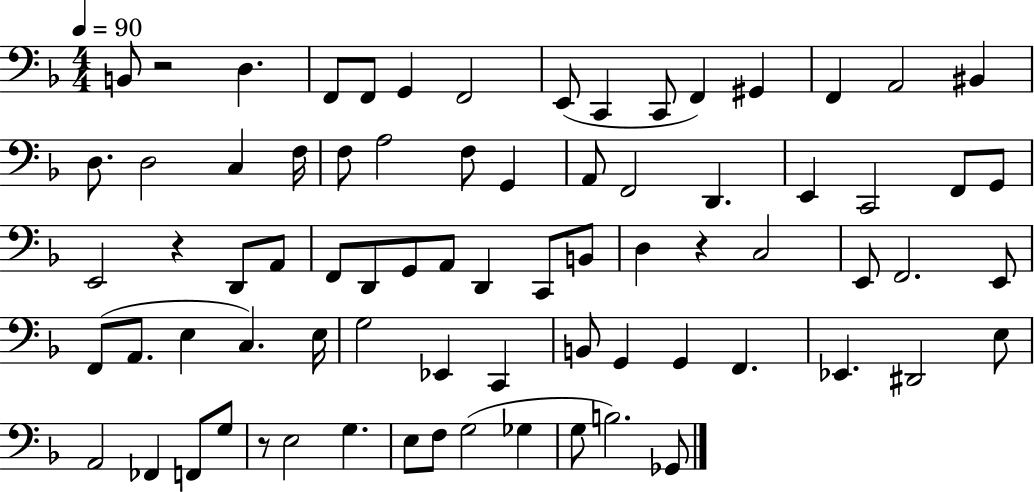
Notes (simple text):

B2/e R/h D3/q. F2/e F2/e G2/q F2/h E2/e C2/q C2/e F2/q G#2/q F2/q A2/h B#2/q D3/e. D3/h C3/q F3/s F3/e A3/h F3/e G2/q A2/e F2/h D2/q. E2/q C2/h F2/e G2/e E2/h R/q D2/e A2/e F2/e D2/e G2/e A2/e D2/q C2/e B2/e D3/q R/q C3/h E2/e F2/h. E2/e F2/e A2/e. E3/q C3/q. E3/s G3/h Eb2/q C2/q B2/e G2/q G2/q F2/q. Eb2/q. D#2/h E3/e A2/h Fb2/q F2/e G3/e R/e E3/h G3/q. E3/e F3/e G3/h Gb3/q G3/e B3/h. Gb2/e